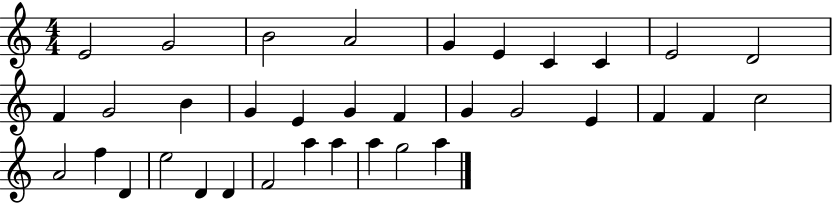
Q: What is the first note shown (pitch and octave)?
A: E4